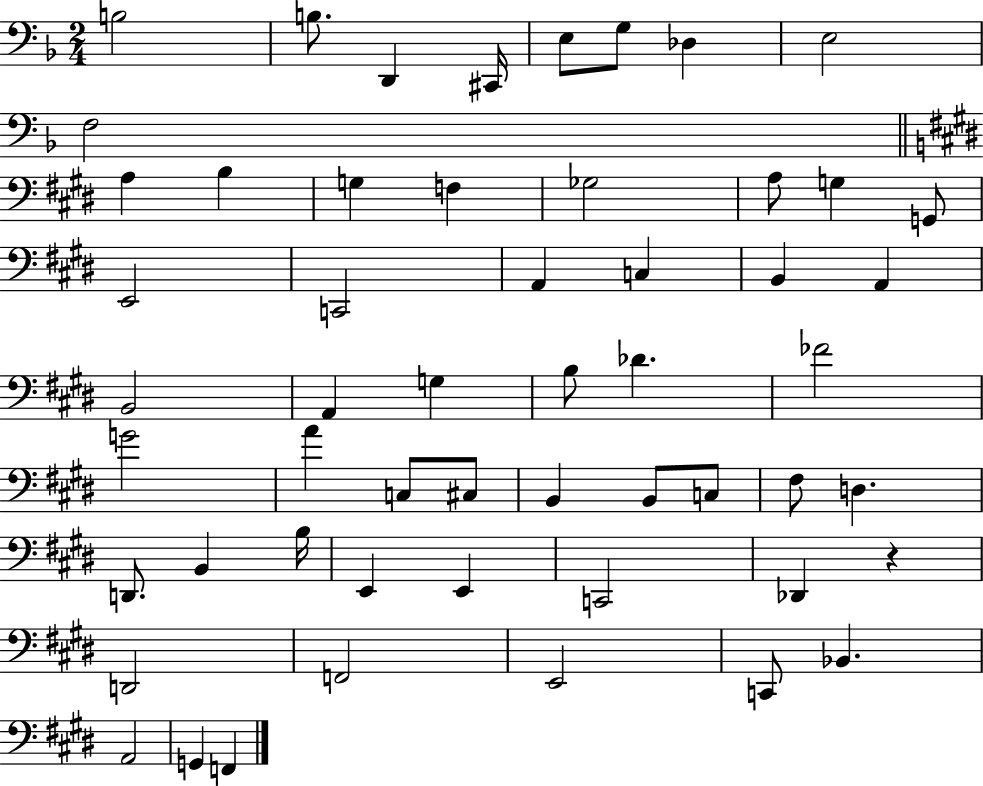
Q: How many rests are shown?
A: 1